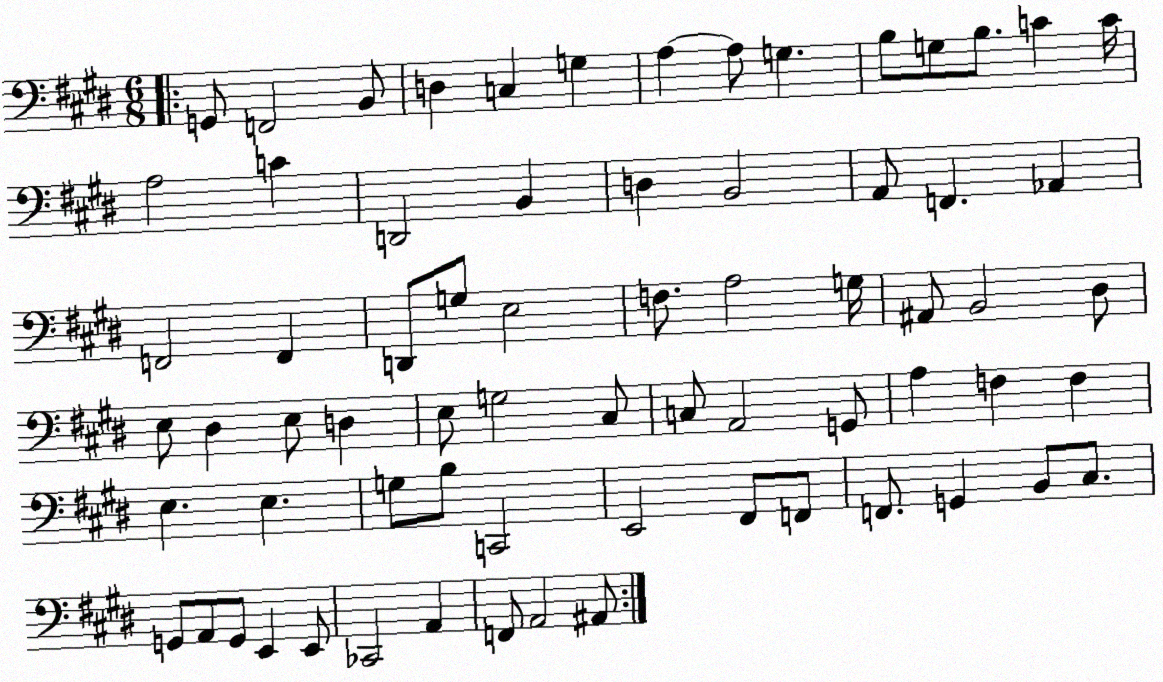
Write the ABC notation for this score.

X:1
T:
M:6/8
L:1/8
K:E clef=bass
|: =G,, =F,,4 B,, | =D,2 =C,2 =G,2 | A,2- A, =G,3 | B, =G, B,3/2 =C2 =C/2 |
A,4 =C2 | =D,,4 B,,2 | =D,2 B,,4 | A,, =F,,3 _A,,2 |
=F,,4 =F,,2 | =D,, =G, E,4 | =F,3/2 A,4 =G,/2 | ^A,, B,,4 D, |
E, D,2 E, =D,2 | E, =G,4 C, | =C, A,,4 =G,, | A,2 =F,2 =F,2 |
E,3 E,3 | =G, B, =C,,4 | E,,4 F,, =F,, | =F,,3/2 =G,,2 B,, C,3/2 |
=G,, A,, =G,, E,,2 E,, | _C,,4 A,,2 | =F,, A,,4 ^A,, :|